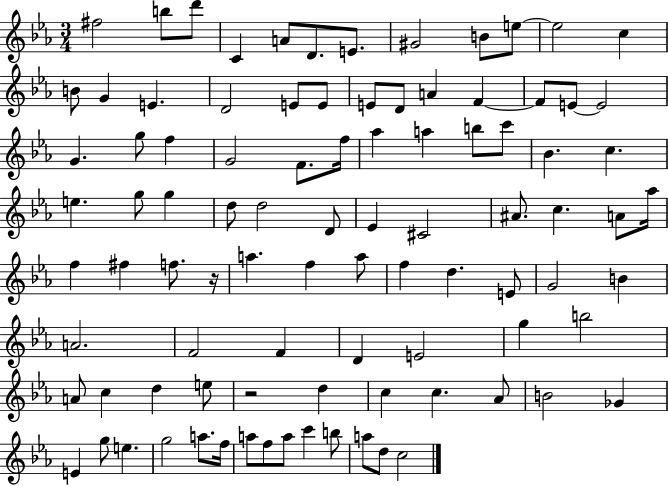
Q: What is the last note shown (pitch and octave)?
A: C5